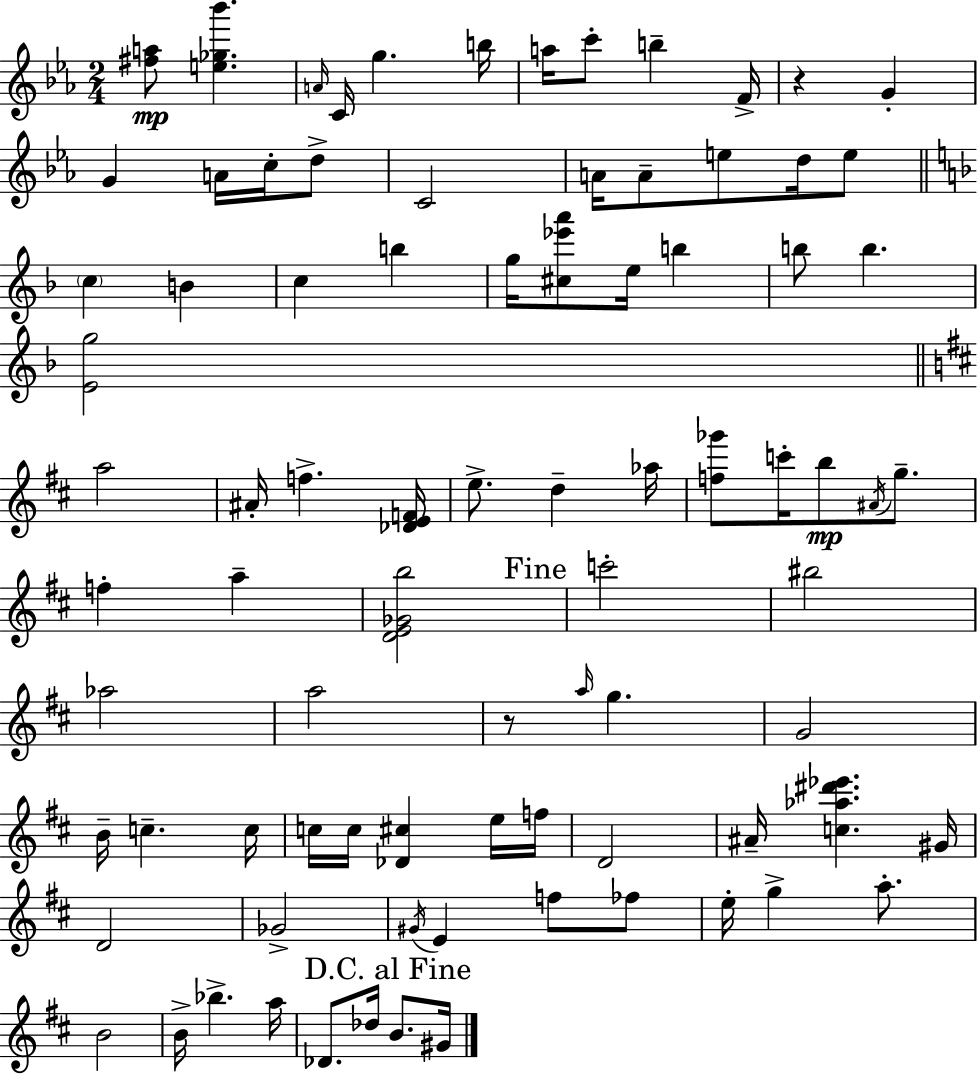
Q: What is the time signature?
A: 2/4